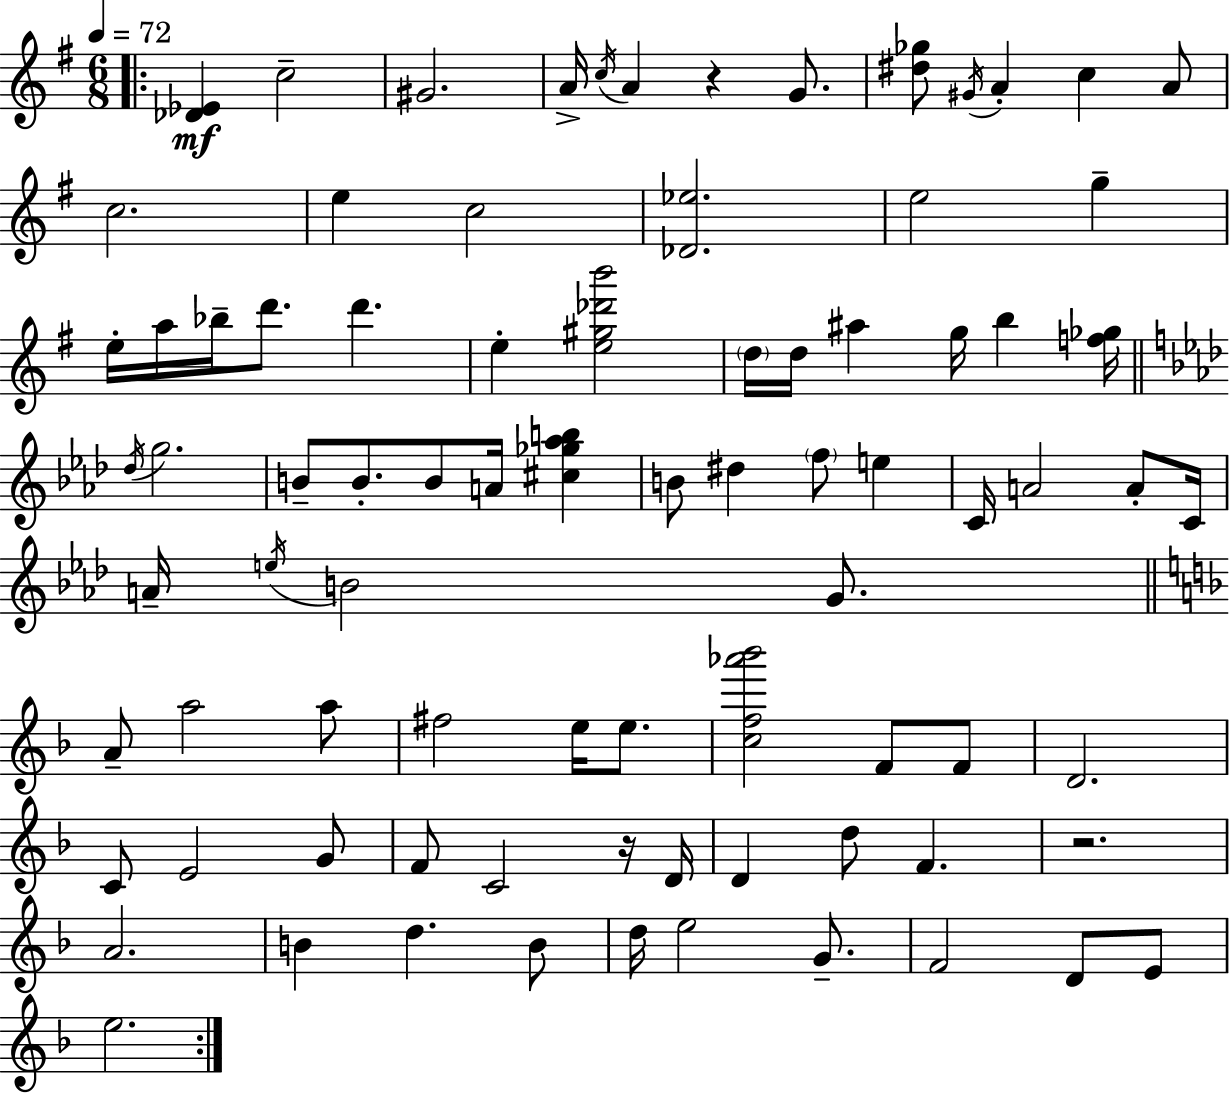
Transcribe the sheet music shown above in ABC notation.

X:1
T:
M:6/8
L:1/8
Q:1/4=72
K:G
|: !mf![_D_E]2 !tenuto!c4 | ^G6 | !accent!A/2 {/c/2} A2 z2 G3/2 | [^d_g] {/^G/2} .A2 c2 A |
c6 | e2 c4 | [_D_e]6 | e4 !tenuto!g2 |
.e/2 a/2 !tenuto!_b/2 d'3/2 d'3 | .e2 [e^g_d'b']4 | d/2 d/2 ^a2 g/2 b2 [=f_g]/2 ||
K:Ab
{/d/2} g6 | !tenuto!=B .=B3/2 =B =A/2 [^c_g_a=b]2 | =B ^d2 f =e2 | C/2 =A4 .=A C/2 |
!tenuto!=A/2 {/=e/2} =B4 G3/2 ||
K:F
!tenuto!A a4 a | ^f4 e/2 e3/2 | [cf_a'b']4 F F | D6 |
C E4 G | F C4 z/2 D/2 | D2 d F3 | z6 |
A6 | =B2 d3 =B | d/2 e4 !tenuto!G3/2 | F4 D E |
e6 :|